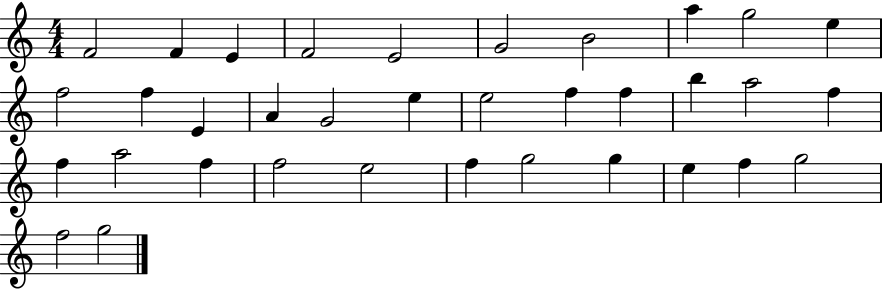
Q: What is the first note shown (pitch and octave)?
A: F4